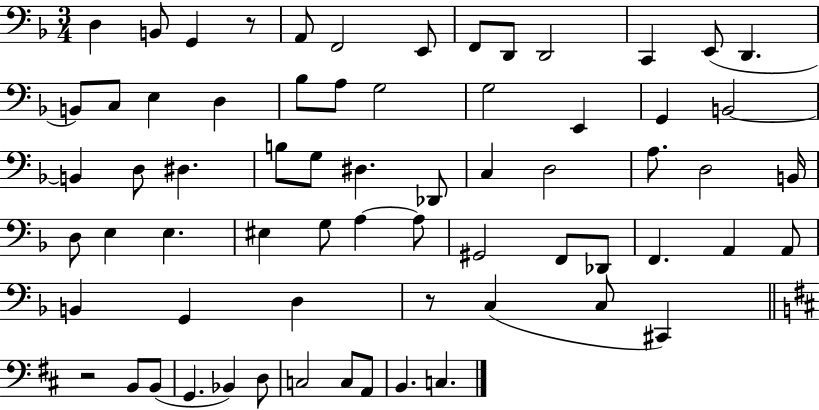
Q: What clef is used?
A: bass